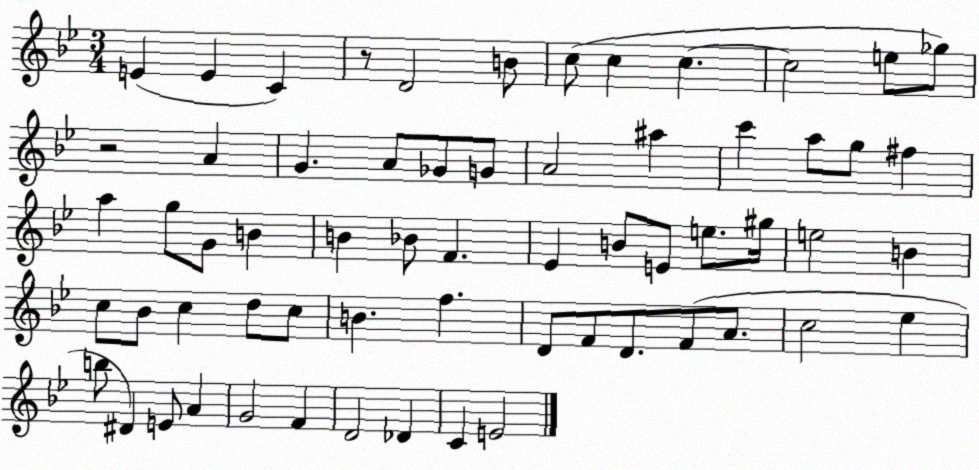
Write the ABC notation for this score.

X:1
T:
M:3/4
L:1/8
K:Bb
(=E2 =E2 C2) | z D4 =B | (c c2 c3- | c4 =e _g) |
z4 A2 | G3 A _G =G | A4 ^a2 | c'2 a g ^f2 |
a2 g G =B2 | =B2 _B F3 | E2 =B =E =e3/2 ^g/2 | =e4 =B2 |
c B c2 d c | =B3 f3 | D F D3/2 (F A3/2 | c4 e2 |
=b ^D2) =E A2 | G4 F2 | D4 _D2 | C2 =E4 |]